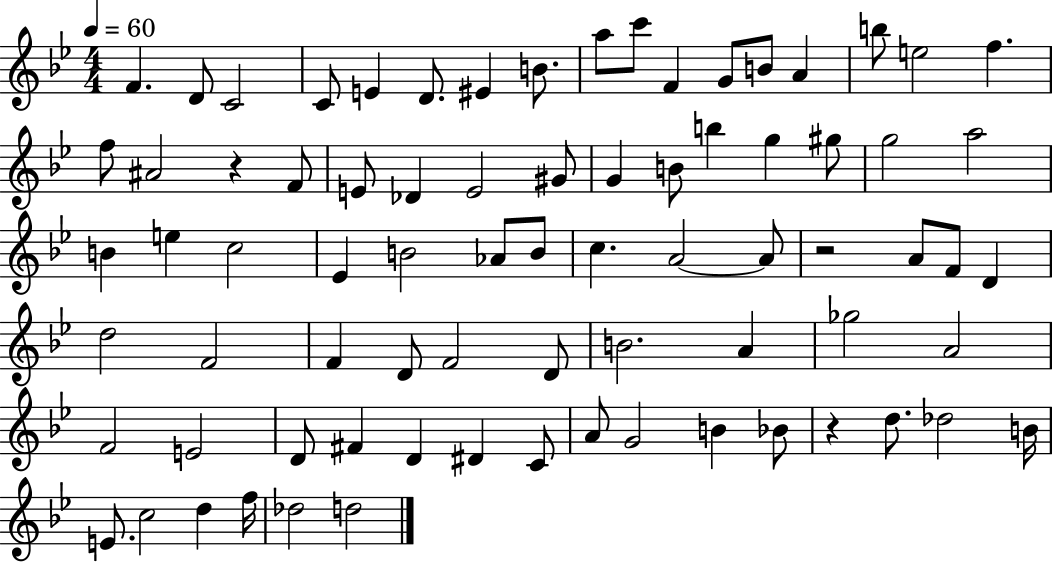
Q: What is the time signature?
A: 4/4